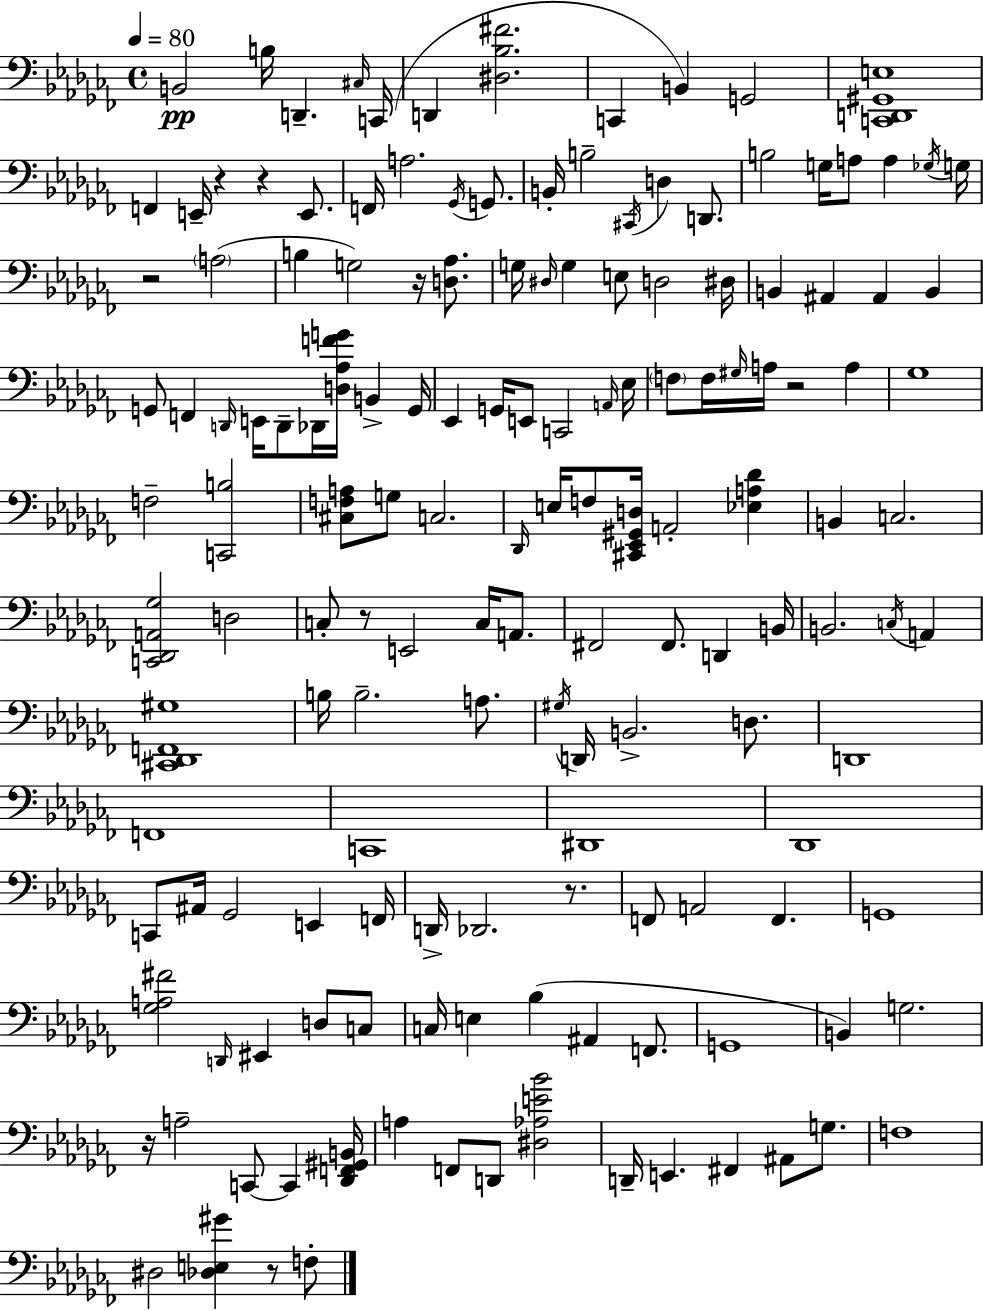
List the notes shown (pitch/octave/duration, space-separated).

B2/h B3/s D2/q. {C#3/s} C2/s D2/q [D#3,Bb3,F#4]/h. C2/q B2/q G2/h [C2,D2,G#2,E3]/w F2/q E2/s R/q R/q E2/e. F2/s A3/h. {Gb2/s} G2/e. B2/s B3/h {C#2/s} D3/q D2/e. B3/h G3/s A3/e A3/q {Gb3/s} G3/s R/h A3/h B3/q G3/h R/s [D3,Ab3]/e. G3/s {D#3/s} G3/q E3/e D3/h D#3/s B2/q A#2/q A#2/q B2/q G2/e F2/q {D2/s} E2/s D2/e Db2/s [D3,Ab3,F4,G4]/s B2/q G2/s Eb2/q G2/s E2/e C2/h {A2/s} Eb3/s F3/e F3/s {G#3/s} A3/s R/h A3/q Gb3/w F3/h [C2,B3]/h [C#3,F3,A3]/e G3/e C3/h. {Db2/s} E3/s F3/e [C#2,Eb2,G#2,D3]/s A2/h [Eb3,A3,Db4]/q B2/q C3/h. [C2,Db2,A2,Gb3]/h D3/h C3/e R/e E2/h C3/s A2/e. F#2/h F#2/e. D2/q B2/s B2/h. {C3/s} A2/q [C#2,Db2,F2,G#3]/w B3/s B3/h. A3/e. {G#3/s} D2/s B2/h. D3/e. D2/w F2/w C2/w D#2/w Db2/w C2/e A#2/s Gb2/h E2/q F2/s D2/s Db2/h. R/e. F2/e A2/h F2/q. G2/w [Gb3,A3,F#4]/h {D2/s} E#2/q D3/e C3/e C3/s E3/q Bb3/q A#2/q F2/e. G2/w B2/q G3/h. R/s A3/h C2/e C2/q [Db2,F2,G#2,B2]/s A3/q F2/e D2/e [D#3,Ab3,E4,Bb4]/h D2/s E2/q. F#2/q A#2/e G3/e. F3/w D#3/h [Db3,E3,G#4]/q R/e F3/e